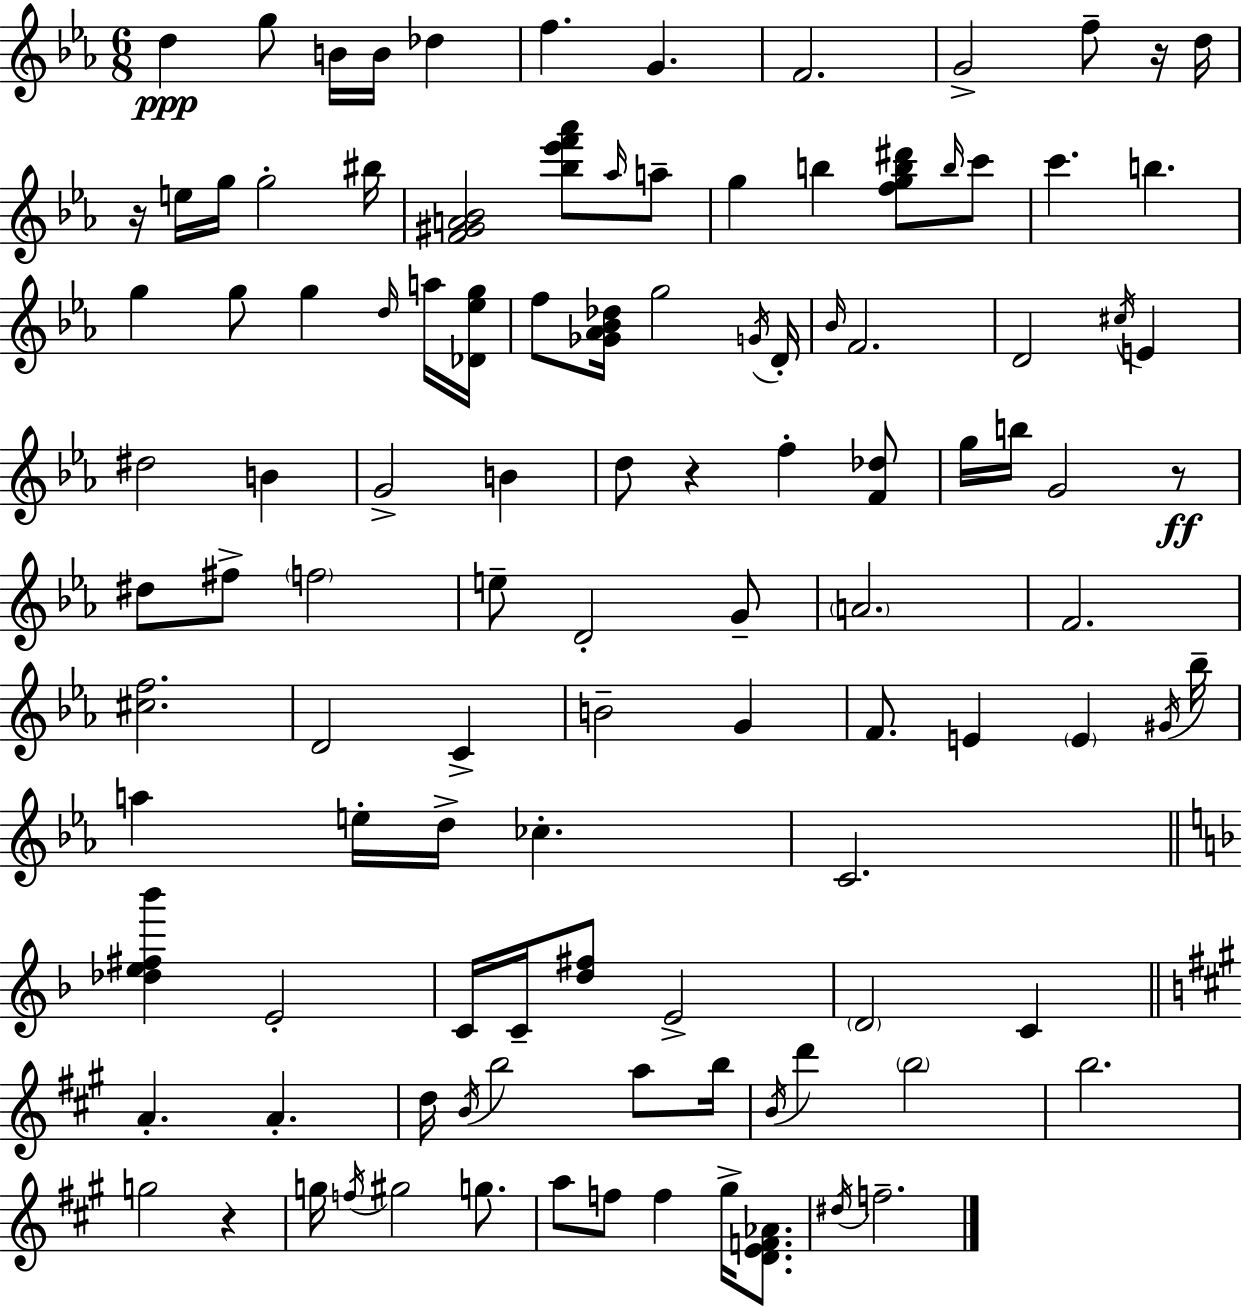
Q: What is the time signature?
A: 6/8